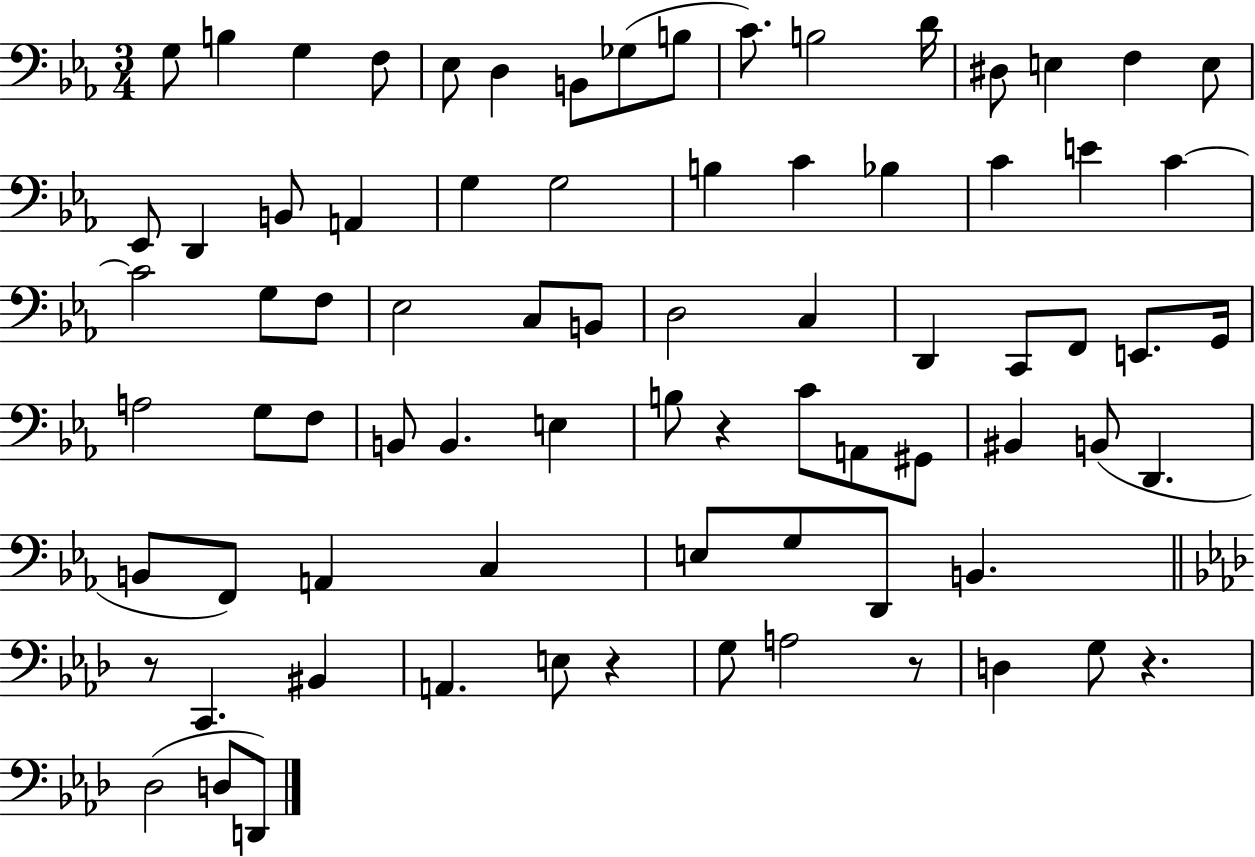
G3/e B3/q G3/q F3/e Eb3/e D3/q B2/e Gb3/e B3/e C4/e. B3/h D4/s D#3/e E3/q F3/q E3/e Eb2/e D2/q B2/e A2/q G3/q G3/h B3/q C4/q Bb3/q C4/q E4/q C4/q C4/h G3/e F3/e Eb3/h C3/e B2/e D3/h C3/q D2/q C2/e F2/e E2/e. G2/s A3/h G3/e F3/e B2/e B2/q. E3/q B3/e R/q C4/e A2/e G#2/e B#2/q B2/e D2/q. B2/e F2/e A2/q C3/q E3/e G3/e D2/e B2/q. R/e C2/q. B#2/q A2/q. E3/e R/q G3/e A3/h R/e D3/q G3/e R/q. Db3/h D3/e D2/e